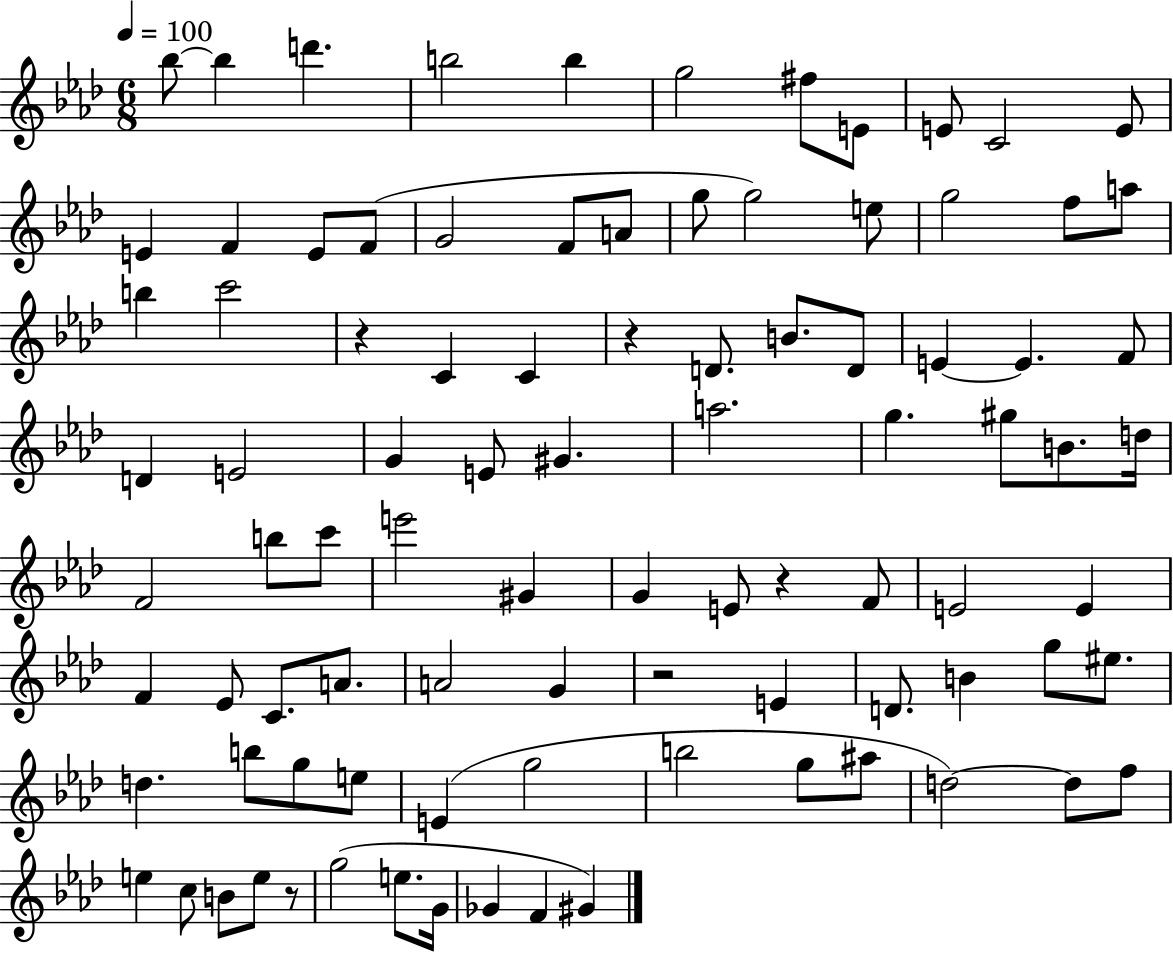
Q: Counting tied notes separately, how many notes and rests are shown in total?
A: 92